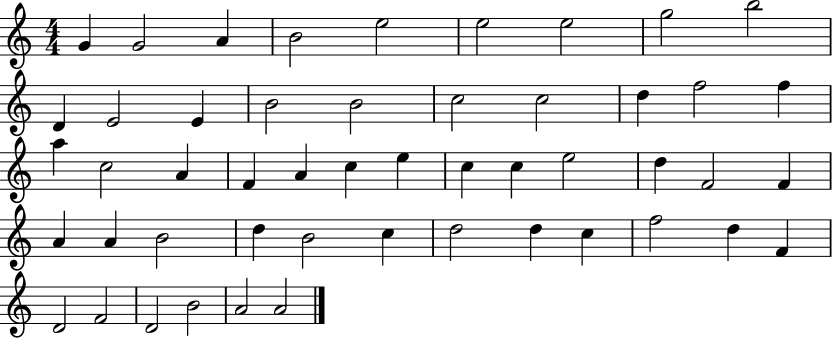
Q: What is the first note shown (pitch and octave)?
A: G4